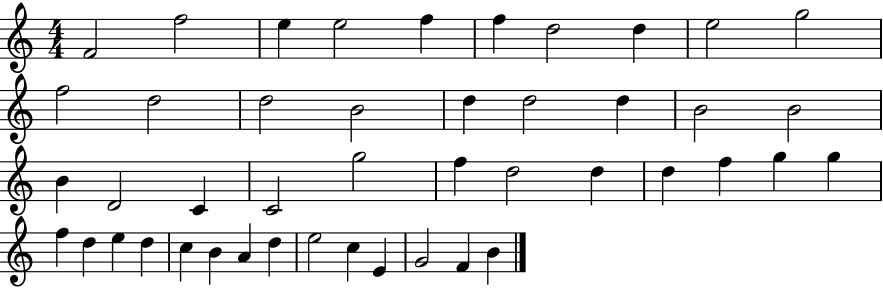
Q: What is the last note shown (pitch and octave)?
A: B4